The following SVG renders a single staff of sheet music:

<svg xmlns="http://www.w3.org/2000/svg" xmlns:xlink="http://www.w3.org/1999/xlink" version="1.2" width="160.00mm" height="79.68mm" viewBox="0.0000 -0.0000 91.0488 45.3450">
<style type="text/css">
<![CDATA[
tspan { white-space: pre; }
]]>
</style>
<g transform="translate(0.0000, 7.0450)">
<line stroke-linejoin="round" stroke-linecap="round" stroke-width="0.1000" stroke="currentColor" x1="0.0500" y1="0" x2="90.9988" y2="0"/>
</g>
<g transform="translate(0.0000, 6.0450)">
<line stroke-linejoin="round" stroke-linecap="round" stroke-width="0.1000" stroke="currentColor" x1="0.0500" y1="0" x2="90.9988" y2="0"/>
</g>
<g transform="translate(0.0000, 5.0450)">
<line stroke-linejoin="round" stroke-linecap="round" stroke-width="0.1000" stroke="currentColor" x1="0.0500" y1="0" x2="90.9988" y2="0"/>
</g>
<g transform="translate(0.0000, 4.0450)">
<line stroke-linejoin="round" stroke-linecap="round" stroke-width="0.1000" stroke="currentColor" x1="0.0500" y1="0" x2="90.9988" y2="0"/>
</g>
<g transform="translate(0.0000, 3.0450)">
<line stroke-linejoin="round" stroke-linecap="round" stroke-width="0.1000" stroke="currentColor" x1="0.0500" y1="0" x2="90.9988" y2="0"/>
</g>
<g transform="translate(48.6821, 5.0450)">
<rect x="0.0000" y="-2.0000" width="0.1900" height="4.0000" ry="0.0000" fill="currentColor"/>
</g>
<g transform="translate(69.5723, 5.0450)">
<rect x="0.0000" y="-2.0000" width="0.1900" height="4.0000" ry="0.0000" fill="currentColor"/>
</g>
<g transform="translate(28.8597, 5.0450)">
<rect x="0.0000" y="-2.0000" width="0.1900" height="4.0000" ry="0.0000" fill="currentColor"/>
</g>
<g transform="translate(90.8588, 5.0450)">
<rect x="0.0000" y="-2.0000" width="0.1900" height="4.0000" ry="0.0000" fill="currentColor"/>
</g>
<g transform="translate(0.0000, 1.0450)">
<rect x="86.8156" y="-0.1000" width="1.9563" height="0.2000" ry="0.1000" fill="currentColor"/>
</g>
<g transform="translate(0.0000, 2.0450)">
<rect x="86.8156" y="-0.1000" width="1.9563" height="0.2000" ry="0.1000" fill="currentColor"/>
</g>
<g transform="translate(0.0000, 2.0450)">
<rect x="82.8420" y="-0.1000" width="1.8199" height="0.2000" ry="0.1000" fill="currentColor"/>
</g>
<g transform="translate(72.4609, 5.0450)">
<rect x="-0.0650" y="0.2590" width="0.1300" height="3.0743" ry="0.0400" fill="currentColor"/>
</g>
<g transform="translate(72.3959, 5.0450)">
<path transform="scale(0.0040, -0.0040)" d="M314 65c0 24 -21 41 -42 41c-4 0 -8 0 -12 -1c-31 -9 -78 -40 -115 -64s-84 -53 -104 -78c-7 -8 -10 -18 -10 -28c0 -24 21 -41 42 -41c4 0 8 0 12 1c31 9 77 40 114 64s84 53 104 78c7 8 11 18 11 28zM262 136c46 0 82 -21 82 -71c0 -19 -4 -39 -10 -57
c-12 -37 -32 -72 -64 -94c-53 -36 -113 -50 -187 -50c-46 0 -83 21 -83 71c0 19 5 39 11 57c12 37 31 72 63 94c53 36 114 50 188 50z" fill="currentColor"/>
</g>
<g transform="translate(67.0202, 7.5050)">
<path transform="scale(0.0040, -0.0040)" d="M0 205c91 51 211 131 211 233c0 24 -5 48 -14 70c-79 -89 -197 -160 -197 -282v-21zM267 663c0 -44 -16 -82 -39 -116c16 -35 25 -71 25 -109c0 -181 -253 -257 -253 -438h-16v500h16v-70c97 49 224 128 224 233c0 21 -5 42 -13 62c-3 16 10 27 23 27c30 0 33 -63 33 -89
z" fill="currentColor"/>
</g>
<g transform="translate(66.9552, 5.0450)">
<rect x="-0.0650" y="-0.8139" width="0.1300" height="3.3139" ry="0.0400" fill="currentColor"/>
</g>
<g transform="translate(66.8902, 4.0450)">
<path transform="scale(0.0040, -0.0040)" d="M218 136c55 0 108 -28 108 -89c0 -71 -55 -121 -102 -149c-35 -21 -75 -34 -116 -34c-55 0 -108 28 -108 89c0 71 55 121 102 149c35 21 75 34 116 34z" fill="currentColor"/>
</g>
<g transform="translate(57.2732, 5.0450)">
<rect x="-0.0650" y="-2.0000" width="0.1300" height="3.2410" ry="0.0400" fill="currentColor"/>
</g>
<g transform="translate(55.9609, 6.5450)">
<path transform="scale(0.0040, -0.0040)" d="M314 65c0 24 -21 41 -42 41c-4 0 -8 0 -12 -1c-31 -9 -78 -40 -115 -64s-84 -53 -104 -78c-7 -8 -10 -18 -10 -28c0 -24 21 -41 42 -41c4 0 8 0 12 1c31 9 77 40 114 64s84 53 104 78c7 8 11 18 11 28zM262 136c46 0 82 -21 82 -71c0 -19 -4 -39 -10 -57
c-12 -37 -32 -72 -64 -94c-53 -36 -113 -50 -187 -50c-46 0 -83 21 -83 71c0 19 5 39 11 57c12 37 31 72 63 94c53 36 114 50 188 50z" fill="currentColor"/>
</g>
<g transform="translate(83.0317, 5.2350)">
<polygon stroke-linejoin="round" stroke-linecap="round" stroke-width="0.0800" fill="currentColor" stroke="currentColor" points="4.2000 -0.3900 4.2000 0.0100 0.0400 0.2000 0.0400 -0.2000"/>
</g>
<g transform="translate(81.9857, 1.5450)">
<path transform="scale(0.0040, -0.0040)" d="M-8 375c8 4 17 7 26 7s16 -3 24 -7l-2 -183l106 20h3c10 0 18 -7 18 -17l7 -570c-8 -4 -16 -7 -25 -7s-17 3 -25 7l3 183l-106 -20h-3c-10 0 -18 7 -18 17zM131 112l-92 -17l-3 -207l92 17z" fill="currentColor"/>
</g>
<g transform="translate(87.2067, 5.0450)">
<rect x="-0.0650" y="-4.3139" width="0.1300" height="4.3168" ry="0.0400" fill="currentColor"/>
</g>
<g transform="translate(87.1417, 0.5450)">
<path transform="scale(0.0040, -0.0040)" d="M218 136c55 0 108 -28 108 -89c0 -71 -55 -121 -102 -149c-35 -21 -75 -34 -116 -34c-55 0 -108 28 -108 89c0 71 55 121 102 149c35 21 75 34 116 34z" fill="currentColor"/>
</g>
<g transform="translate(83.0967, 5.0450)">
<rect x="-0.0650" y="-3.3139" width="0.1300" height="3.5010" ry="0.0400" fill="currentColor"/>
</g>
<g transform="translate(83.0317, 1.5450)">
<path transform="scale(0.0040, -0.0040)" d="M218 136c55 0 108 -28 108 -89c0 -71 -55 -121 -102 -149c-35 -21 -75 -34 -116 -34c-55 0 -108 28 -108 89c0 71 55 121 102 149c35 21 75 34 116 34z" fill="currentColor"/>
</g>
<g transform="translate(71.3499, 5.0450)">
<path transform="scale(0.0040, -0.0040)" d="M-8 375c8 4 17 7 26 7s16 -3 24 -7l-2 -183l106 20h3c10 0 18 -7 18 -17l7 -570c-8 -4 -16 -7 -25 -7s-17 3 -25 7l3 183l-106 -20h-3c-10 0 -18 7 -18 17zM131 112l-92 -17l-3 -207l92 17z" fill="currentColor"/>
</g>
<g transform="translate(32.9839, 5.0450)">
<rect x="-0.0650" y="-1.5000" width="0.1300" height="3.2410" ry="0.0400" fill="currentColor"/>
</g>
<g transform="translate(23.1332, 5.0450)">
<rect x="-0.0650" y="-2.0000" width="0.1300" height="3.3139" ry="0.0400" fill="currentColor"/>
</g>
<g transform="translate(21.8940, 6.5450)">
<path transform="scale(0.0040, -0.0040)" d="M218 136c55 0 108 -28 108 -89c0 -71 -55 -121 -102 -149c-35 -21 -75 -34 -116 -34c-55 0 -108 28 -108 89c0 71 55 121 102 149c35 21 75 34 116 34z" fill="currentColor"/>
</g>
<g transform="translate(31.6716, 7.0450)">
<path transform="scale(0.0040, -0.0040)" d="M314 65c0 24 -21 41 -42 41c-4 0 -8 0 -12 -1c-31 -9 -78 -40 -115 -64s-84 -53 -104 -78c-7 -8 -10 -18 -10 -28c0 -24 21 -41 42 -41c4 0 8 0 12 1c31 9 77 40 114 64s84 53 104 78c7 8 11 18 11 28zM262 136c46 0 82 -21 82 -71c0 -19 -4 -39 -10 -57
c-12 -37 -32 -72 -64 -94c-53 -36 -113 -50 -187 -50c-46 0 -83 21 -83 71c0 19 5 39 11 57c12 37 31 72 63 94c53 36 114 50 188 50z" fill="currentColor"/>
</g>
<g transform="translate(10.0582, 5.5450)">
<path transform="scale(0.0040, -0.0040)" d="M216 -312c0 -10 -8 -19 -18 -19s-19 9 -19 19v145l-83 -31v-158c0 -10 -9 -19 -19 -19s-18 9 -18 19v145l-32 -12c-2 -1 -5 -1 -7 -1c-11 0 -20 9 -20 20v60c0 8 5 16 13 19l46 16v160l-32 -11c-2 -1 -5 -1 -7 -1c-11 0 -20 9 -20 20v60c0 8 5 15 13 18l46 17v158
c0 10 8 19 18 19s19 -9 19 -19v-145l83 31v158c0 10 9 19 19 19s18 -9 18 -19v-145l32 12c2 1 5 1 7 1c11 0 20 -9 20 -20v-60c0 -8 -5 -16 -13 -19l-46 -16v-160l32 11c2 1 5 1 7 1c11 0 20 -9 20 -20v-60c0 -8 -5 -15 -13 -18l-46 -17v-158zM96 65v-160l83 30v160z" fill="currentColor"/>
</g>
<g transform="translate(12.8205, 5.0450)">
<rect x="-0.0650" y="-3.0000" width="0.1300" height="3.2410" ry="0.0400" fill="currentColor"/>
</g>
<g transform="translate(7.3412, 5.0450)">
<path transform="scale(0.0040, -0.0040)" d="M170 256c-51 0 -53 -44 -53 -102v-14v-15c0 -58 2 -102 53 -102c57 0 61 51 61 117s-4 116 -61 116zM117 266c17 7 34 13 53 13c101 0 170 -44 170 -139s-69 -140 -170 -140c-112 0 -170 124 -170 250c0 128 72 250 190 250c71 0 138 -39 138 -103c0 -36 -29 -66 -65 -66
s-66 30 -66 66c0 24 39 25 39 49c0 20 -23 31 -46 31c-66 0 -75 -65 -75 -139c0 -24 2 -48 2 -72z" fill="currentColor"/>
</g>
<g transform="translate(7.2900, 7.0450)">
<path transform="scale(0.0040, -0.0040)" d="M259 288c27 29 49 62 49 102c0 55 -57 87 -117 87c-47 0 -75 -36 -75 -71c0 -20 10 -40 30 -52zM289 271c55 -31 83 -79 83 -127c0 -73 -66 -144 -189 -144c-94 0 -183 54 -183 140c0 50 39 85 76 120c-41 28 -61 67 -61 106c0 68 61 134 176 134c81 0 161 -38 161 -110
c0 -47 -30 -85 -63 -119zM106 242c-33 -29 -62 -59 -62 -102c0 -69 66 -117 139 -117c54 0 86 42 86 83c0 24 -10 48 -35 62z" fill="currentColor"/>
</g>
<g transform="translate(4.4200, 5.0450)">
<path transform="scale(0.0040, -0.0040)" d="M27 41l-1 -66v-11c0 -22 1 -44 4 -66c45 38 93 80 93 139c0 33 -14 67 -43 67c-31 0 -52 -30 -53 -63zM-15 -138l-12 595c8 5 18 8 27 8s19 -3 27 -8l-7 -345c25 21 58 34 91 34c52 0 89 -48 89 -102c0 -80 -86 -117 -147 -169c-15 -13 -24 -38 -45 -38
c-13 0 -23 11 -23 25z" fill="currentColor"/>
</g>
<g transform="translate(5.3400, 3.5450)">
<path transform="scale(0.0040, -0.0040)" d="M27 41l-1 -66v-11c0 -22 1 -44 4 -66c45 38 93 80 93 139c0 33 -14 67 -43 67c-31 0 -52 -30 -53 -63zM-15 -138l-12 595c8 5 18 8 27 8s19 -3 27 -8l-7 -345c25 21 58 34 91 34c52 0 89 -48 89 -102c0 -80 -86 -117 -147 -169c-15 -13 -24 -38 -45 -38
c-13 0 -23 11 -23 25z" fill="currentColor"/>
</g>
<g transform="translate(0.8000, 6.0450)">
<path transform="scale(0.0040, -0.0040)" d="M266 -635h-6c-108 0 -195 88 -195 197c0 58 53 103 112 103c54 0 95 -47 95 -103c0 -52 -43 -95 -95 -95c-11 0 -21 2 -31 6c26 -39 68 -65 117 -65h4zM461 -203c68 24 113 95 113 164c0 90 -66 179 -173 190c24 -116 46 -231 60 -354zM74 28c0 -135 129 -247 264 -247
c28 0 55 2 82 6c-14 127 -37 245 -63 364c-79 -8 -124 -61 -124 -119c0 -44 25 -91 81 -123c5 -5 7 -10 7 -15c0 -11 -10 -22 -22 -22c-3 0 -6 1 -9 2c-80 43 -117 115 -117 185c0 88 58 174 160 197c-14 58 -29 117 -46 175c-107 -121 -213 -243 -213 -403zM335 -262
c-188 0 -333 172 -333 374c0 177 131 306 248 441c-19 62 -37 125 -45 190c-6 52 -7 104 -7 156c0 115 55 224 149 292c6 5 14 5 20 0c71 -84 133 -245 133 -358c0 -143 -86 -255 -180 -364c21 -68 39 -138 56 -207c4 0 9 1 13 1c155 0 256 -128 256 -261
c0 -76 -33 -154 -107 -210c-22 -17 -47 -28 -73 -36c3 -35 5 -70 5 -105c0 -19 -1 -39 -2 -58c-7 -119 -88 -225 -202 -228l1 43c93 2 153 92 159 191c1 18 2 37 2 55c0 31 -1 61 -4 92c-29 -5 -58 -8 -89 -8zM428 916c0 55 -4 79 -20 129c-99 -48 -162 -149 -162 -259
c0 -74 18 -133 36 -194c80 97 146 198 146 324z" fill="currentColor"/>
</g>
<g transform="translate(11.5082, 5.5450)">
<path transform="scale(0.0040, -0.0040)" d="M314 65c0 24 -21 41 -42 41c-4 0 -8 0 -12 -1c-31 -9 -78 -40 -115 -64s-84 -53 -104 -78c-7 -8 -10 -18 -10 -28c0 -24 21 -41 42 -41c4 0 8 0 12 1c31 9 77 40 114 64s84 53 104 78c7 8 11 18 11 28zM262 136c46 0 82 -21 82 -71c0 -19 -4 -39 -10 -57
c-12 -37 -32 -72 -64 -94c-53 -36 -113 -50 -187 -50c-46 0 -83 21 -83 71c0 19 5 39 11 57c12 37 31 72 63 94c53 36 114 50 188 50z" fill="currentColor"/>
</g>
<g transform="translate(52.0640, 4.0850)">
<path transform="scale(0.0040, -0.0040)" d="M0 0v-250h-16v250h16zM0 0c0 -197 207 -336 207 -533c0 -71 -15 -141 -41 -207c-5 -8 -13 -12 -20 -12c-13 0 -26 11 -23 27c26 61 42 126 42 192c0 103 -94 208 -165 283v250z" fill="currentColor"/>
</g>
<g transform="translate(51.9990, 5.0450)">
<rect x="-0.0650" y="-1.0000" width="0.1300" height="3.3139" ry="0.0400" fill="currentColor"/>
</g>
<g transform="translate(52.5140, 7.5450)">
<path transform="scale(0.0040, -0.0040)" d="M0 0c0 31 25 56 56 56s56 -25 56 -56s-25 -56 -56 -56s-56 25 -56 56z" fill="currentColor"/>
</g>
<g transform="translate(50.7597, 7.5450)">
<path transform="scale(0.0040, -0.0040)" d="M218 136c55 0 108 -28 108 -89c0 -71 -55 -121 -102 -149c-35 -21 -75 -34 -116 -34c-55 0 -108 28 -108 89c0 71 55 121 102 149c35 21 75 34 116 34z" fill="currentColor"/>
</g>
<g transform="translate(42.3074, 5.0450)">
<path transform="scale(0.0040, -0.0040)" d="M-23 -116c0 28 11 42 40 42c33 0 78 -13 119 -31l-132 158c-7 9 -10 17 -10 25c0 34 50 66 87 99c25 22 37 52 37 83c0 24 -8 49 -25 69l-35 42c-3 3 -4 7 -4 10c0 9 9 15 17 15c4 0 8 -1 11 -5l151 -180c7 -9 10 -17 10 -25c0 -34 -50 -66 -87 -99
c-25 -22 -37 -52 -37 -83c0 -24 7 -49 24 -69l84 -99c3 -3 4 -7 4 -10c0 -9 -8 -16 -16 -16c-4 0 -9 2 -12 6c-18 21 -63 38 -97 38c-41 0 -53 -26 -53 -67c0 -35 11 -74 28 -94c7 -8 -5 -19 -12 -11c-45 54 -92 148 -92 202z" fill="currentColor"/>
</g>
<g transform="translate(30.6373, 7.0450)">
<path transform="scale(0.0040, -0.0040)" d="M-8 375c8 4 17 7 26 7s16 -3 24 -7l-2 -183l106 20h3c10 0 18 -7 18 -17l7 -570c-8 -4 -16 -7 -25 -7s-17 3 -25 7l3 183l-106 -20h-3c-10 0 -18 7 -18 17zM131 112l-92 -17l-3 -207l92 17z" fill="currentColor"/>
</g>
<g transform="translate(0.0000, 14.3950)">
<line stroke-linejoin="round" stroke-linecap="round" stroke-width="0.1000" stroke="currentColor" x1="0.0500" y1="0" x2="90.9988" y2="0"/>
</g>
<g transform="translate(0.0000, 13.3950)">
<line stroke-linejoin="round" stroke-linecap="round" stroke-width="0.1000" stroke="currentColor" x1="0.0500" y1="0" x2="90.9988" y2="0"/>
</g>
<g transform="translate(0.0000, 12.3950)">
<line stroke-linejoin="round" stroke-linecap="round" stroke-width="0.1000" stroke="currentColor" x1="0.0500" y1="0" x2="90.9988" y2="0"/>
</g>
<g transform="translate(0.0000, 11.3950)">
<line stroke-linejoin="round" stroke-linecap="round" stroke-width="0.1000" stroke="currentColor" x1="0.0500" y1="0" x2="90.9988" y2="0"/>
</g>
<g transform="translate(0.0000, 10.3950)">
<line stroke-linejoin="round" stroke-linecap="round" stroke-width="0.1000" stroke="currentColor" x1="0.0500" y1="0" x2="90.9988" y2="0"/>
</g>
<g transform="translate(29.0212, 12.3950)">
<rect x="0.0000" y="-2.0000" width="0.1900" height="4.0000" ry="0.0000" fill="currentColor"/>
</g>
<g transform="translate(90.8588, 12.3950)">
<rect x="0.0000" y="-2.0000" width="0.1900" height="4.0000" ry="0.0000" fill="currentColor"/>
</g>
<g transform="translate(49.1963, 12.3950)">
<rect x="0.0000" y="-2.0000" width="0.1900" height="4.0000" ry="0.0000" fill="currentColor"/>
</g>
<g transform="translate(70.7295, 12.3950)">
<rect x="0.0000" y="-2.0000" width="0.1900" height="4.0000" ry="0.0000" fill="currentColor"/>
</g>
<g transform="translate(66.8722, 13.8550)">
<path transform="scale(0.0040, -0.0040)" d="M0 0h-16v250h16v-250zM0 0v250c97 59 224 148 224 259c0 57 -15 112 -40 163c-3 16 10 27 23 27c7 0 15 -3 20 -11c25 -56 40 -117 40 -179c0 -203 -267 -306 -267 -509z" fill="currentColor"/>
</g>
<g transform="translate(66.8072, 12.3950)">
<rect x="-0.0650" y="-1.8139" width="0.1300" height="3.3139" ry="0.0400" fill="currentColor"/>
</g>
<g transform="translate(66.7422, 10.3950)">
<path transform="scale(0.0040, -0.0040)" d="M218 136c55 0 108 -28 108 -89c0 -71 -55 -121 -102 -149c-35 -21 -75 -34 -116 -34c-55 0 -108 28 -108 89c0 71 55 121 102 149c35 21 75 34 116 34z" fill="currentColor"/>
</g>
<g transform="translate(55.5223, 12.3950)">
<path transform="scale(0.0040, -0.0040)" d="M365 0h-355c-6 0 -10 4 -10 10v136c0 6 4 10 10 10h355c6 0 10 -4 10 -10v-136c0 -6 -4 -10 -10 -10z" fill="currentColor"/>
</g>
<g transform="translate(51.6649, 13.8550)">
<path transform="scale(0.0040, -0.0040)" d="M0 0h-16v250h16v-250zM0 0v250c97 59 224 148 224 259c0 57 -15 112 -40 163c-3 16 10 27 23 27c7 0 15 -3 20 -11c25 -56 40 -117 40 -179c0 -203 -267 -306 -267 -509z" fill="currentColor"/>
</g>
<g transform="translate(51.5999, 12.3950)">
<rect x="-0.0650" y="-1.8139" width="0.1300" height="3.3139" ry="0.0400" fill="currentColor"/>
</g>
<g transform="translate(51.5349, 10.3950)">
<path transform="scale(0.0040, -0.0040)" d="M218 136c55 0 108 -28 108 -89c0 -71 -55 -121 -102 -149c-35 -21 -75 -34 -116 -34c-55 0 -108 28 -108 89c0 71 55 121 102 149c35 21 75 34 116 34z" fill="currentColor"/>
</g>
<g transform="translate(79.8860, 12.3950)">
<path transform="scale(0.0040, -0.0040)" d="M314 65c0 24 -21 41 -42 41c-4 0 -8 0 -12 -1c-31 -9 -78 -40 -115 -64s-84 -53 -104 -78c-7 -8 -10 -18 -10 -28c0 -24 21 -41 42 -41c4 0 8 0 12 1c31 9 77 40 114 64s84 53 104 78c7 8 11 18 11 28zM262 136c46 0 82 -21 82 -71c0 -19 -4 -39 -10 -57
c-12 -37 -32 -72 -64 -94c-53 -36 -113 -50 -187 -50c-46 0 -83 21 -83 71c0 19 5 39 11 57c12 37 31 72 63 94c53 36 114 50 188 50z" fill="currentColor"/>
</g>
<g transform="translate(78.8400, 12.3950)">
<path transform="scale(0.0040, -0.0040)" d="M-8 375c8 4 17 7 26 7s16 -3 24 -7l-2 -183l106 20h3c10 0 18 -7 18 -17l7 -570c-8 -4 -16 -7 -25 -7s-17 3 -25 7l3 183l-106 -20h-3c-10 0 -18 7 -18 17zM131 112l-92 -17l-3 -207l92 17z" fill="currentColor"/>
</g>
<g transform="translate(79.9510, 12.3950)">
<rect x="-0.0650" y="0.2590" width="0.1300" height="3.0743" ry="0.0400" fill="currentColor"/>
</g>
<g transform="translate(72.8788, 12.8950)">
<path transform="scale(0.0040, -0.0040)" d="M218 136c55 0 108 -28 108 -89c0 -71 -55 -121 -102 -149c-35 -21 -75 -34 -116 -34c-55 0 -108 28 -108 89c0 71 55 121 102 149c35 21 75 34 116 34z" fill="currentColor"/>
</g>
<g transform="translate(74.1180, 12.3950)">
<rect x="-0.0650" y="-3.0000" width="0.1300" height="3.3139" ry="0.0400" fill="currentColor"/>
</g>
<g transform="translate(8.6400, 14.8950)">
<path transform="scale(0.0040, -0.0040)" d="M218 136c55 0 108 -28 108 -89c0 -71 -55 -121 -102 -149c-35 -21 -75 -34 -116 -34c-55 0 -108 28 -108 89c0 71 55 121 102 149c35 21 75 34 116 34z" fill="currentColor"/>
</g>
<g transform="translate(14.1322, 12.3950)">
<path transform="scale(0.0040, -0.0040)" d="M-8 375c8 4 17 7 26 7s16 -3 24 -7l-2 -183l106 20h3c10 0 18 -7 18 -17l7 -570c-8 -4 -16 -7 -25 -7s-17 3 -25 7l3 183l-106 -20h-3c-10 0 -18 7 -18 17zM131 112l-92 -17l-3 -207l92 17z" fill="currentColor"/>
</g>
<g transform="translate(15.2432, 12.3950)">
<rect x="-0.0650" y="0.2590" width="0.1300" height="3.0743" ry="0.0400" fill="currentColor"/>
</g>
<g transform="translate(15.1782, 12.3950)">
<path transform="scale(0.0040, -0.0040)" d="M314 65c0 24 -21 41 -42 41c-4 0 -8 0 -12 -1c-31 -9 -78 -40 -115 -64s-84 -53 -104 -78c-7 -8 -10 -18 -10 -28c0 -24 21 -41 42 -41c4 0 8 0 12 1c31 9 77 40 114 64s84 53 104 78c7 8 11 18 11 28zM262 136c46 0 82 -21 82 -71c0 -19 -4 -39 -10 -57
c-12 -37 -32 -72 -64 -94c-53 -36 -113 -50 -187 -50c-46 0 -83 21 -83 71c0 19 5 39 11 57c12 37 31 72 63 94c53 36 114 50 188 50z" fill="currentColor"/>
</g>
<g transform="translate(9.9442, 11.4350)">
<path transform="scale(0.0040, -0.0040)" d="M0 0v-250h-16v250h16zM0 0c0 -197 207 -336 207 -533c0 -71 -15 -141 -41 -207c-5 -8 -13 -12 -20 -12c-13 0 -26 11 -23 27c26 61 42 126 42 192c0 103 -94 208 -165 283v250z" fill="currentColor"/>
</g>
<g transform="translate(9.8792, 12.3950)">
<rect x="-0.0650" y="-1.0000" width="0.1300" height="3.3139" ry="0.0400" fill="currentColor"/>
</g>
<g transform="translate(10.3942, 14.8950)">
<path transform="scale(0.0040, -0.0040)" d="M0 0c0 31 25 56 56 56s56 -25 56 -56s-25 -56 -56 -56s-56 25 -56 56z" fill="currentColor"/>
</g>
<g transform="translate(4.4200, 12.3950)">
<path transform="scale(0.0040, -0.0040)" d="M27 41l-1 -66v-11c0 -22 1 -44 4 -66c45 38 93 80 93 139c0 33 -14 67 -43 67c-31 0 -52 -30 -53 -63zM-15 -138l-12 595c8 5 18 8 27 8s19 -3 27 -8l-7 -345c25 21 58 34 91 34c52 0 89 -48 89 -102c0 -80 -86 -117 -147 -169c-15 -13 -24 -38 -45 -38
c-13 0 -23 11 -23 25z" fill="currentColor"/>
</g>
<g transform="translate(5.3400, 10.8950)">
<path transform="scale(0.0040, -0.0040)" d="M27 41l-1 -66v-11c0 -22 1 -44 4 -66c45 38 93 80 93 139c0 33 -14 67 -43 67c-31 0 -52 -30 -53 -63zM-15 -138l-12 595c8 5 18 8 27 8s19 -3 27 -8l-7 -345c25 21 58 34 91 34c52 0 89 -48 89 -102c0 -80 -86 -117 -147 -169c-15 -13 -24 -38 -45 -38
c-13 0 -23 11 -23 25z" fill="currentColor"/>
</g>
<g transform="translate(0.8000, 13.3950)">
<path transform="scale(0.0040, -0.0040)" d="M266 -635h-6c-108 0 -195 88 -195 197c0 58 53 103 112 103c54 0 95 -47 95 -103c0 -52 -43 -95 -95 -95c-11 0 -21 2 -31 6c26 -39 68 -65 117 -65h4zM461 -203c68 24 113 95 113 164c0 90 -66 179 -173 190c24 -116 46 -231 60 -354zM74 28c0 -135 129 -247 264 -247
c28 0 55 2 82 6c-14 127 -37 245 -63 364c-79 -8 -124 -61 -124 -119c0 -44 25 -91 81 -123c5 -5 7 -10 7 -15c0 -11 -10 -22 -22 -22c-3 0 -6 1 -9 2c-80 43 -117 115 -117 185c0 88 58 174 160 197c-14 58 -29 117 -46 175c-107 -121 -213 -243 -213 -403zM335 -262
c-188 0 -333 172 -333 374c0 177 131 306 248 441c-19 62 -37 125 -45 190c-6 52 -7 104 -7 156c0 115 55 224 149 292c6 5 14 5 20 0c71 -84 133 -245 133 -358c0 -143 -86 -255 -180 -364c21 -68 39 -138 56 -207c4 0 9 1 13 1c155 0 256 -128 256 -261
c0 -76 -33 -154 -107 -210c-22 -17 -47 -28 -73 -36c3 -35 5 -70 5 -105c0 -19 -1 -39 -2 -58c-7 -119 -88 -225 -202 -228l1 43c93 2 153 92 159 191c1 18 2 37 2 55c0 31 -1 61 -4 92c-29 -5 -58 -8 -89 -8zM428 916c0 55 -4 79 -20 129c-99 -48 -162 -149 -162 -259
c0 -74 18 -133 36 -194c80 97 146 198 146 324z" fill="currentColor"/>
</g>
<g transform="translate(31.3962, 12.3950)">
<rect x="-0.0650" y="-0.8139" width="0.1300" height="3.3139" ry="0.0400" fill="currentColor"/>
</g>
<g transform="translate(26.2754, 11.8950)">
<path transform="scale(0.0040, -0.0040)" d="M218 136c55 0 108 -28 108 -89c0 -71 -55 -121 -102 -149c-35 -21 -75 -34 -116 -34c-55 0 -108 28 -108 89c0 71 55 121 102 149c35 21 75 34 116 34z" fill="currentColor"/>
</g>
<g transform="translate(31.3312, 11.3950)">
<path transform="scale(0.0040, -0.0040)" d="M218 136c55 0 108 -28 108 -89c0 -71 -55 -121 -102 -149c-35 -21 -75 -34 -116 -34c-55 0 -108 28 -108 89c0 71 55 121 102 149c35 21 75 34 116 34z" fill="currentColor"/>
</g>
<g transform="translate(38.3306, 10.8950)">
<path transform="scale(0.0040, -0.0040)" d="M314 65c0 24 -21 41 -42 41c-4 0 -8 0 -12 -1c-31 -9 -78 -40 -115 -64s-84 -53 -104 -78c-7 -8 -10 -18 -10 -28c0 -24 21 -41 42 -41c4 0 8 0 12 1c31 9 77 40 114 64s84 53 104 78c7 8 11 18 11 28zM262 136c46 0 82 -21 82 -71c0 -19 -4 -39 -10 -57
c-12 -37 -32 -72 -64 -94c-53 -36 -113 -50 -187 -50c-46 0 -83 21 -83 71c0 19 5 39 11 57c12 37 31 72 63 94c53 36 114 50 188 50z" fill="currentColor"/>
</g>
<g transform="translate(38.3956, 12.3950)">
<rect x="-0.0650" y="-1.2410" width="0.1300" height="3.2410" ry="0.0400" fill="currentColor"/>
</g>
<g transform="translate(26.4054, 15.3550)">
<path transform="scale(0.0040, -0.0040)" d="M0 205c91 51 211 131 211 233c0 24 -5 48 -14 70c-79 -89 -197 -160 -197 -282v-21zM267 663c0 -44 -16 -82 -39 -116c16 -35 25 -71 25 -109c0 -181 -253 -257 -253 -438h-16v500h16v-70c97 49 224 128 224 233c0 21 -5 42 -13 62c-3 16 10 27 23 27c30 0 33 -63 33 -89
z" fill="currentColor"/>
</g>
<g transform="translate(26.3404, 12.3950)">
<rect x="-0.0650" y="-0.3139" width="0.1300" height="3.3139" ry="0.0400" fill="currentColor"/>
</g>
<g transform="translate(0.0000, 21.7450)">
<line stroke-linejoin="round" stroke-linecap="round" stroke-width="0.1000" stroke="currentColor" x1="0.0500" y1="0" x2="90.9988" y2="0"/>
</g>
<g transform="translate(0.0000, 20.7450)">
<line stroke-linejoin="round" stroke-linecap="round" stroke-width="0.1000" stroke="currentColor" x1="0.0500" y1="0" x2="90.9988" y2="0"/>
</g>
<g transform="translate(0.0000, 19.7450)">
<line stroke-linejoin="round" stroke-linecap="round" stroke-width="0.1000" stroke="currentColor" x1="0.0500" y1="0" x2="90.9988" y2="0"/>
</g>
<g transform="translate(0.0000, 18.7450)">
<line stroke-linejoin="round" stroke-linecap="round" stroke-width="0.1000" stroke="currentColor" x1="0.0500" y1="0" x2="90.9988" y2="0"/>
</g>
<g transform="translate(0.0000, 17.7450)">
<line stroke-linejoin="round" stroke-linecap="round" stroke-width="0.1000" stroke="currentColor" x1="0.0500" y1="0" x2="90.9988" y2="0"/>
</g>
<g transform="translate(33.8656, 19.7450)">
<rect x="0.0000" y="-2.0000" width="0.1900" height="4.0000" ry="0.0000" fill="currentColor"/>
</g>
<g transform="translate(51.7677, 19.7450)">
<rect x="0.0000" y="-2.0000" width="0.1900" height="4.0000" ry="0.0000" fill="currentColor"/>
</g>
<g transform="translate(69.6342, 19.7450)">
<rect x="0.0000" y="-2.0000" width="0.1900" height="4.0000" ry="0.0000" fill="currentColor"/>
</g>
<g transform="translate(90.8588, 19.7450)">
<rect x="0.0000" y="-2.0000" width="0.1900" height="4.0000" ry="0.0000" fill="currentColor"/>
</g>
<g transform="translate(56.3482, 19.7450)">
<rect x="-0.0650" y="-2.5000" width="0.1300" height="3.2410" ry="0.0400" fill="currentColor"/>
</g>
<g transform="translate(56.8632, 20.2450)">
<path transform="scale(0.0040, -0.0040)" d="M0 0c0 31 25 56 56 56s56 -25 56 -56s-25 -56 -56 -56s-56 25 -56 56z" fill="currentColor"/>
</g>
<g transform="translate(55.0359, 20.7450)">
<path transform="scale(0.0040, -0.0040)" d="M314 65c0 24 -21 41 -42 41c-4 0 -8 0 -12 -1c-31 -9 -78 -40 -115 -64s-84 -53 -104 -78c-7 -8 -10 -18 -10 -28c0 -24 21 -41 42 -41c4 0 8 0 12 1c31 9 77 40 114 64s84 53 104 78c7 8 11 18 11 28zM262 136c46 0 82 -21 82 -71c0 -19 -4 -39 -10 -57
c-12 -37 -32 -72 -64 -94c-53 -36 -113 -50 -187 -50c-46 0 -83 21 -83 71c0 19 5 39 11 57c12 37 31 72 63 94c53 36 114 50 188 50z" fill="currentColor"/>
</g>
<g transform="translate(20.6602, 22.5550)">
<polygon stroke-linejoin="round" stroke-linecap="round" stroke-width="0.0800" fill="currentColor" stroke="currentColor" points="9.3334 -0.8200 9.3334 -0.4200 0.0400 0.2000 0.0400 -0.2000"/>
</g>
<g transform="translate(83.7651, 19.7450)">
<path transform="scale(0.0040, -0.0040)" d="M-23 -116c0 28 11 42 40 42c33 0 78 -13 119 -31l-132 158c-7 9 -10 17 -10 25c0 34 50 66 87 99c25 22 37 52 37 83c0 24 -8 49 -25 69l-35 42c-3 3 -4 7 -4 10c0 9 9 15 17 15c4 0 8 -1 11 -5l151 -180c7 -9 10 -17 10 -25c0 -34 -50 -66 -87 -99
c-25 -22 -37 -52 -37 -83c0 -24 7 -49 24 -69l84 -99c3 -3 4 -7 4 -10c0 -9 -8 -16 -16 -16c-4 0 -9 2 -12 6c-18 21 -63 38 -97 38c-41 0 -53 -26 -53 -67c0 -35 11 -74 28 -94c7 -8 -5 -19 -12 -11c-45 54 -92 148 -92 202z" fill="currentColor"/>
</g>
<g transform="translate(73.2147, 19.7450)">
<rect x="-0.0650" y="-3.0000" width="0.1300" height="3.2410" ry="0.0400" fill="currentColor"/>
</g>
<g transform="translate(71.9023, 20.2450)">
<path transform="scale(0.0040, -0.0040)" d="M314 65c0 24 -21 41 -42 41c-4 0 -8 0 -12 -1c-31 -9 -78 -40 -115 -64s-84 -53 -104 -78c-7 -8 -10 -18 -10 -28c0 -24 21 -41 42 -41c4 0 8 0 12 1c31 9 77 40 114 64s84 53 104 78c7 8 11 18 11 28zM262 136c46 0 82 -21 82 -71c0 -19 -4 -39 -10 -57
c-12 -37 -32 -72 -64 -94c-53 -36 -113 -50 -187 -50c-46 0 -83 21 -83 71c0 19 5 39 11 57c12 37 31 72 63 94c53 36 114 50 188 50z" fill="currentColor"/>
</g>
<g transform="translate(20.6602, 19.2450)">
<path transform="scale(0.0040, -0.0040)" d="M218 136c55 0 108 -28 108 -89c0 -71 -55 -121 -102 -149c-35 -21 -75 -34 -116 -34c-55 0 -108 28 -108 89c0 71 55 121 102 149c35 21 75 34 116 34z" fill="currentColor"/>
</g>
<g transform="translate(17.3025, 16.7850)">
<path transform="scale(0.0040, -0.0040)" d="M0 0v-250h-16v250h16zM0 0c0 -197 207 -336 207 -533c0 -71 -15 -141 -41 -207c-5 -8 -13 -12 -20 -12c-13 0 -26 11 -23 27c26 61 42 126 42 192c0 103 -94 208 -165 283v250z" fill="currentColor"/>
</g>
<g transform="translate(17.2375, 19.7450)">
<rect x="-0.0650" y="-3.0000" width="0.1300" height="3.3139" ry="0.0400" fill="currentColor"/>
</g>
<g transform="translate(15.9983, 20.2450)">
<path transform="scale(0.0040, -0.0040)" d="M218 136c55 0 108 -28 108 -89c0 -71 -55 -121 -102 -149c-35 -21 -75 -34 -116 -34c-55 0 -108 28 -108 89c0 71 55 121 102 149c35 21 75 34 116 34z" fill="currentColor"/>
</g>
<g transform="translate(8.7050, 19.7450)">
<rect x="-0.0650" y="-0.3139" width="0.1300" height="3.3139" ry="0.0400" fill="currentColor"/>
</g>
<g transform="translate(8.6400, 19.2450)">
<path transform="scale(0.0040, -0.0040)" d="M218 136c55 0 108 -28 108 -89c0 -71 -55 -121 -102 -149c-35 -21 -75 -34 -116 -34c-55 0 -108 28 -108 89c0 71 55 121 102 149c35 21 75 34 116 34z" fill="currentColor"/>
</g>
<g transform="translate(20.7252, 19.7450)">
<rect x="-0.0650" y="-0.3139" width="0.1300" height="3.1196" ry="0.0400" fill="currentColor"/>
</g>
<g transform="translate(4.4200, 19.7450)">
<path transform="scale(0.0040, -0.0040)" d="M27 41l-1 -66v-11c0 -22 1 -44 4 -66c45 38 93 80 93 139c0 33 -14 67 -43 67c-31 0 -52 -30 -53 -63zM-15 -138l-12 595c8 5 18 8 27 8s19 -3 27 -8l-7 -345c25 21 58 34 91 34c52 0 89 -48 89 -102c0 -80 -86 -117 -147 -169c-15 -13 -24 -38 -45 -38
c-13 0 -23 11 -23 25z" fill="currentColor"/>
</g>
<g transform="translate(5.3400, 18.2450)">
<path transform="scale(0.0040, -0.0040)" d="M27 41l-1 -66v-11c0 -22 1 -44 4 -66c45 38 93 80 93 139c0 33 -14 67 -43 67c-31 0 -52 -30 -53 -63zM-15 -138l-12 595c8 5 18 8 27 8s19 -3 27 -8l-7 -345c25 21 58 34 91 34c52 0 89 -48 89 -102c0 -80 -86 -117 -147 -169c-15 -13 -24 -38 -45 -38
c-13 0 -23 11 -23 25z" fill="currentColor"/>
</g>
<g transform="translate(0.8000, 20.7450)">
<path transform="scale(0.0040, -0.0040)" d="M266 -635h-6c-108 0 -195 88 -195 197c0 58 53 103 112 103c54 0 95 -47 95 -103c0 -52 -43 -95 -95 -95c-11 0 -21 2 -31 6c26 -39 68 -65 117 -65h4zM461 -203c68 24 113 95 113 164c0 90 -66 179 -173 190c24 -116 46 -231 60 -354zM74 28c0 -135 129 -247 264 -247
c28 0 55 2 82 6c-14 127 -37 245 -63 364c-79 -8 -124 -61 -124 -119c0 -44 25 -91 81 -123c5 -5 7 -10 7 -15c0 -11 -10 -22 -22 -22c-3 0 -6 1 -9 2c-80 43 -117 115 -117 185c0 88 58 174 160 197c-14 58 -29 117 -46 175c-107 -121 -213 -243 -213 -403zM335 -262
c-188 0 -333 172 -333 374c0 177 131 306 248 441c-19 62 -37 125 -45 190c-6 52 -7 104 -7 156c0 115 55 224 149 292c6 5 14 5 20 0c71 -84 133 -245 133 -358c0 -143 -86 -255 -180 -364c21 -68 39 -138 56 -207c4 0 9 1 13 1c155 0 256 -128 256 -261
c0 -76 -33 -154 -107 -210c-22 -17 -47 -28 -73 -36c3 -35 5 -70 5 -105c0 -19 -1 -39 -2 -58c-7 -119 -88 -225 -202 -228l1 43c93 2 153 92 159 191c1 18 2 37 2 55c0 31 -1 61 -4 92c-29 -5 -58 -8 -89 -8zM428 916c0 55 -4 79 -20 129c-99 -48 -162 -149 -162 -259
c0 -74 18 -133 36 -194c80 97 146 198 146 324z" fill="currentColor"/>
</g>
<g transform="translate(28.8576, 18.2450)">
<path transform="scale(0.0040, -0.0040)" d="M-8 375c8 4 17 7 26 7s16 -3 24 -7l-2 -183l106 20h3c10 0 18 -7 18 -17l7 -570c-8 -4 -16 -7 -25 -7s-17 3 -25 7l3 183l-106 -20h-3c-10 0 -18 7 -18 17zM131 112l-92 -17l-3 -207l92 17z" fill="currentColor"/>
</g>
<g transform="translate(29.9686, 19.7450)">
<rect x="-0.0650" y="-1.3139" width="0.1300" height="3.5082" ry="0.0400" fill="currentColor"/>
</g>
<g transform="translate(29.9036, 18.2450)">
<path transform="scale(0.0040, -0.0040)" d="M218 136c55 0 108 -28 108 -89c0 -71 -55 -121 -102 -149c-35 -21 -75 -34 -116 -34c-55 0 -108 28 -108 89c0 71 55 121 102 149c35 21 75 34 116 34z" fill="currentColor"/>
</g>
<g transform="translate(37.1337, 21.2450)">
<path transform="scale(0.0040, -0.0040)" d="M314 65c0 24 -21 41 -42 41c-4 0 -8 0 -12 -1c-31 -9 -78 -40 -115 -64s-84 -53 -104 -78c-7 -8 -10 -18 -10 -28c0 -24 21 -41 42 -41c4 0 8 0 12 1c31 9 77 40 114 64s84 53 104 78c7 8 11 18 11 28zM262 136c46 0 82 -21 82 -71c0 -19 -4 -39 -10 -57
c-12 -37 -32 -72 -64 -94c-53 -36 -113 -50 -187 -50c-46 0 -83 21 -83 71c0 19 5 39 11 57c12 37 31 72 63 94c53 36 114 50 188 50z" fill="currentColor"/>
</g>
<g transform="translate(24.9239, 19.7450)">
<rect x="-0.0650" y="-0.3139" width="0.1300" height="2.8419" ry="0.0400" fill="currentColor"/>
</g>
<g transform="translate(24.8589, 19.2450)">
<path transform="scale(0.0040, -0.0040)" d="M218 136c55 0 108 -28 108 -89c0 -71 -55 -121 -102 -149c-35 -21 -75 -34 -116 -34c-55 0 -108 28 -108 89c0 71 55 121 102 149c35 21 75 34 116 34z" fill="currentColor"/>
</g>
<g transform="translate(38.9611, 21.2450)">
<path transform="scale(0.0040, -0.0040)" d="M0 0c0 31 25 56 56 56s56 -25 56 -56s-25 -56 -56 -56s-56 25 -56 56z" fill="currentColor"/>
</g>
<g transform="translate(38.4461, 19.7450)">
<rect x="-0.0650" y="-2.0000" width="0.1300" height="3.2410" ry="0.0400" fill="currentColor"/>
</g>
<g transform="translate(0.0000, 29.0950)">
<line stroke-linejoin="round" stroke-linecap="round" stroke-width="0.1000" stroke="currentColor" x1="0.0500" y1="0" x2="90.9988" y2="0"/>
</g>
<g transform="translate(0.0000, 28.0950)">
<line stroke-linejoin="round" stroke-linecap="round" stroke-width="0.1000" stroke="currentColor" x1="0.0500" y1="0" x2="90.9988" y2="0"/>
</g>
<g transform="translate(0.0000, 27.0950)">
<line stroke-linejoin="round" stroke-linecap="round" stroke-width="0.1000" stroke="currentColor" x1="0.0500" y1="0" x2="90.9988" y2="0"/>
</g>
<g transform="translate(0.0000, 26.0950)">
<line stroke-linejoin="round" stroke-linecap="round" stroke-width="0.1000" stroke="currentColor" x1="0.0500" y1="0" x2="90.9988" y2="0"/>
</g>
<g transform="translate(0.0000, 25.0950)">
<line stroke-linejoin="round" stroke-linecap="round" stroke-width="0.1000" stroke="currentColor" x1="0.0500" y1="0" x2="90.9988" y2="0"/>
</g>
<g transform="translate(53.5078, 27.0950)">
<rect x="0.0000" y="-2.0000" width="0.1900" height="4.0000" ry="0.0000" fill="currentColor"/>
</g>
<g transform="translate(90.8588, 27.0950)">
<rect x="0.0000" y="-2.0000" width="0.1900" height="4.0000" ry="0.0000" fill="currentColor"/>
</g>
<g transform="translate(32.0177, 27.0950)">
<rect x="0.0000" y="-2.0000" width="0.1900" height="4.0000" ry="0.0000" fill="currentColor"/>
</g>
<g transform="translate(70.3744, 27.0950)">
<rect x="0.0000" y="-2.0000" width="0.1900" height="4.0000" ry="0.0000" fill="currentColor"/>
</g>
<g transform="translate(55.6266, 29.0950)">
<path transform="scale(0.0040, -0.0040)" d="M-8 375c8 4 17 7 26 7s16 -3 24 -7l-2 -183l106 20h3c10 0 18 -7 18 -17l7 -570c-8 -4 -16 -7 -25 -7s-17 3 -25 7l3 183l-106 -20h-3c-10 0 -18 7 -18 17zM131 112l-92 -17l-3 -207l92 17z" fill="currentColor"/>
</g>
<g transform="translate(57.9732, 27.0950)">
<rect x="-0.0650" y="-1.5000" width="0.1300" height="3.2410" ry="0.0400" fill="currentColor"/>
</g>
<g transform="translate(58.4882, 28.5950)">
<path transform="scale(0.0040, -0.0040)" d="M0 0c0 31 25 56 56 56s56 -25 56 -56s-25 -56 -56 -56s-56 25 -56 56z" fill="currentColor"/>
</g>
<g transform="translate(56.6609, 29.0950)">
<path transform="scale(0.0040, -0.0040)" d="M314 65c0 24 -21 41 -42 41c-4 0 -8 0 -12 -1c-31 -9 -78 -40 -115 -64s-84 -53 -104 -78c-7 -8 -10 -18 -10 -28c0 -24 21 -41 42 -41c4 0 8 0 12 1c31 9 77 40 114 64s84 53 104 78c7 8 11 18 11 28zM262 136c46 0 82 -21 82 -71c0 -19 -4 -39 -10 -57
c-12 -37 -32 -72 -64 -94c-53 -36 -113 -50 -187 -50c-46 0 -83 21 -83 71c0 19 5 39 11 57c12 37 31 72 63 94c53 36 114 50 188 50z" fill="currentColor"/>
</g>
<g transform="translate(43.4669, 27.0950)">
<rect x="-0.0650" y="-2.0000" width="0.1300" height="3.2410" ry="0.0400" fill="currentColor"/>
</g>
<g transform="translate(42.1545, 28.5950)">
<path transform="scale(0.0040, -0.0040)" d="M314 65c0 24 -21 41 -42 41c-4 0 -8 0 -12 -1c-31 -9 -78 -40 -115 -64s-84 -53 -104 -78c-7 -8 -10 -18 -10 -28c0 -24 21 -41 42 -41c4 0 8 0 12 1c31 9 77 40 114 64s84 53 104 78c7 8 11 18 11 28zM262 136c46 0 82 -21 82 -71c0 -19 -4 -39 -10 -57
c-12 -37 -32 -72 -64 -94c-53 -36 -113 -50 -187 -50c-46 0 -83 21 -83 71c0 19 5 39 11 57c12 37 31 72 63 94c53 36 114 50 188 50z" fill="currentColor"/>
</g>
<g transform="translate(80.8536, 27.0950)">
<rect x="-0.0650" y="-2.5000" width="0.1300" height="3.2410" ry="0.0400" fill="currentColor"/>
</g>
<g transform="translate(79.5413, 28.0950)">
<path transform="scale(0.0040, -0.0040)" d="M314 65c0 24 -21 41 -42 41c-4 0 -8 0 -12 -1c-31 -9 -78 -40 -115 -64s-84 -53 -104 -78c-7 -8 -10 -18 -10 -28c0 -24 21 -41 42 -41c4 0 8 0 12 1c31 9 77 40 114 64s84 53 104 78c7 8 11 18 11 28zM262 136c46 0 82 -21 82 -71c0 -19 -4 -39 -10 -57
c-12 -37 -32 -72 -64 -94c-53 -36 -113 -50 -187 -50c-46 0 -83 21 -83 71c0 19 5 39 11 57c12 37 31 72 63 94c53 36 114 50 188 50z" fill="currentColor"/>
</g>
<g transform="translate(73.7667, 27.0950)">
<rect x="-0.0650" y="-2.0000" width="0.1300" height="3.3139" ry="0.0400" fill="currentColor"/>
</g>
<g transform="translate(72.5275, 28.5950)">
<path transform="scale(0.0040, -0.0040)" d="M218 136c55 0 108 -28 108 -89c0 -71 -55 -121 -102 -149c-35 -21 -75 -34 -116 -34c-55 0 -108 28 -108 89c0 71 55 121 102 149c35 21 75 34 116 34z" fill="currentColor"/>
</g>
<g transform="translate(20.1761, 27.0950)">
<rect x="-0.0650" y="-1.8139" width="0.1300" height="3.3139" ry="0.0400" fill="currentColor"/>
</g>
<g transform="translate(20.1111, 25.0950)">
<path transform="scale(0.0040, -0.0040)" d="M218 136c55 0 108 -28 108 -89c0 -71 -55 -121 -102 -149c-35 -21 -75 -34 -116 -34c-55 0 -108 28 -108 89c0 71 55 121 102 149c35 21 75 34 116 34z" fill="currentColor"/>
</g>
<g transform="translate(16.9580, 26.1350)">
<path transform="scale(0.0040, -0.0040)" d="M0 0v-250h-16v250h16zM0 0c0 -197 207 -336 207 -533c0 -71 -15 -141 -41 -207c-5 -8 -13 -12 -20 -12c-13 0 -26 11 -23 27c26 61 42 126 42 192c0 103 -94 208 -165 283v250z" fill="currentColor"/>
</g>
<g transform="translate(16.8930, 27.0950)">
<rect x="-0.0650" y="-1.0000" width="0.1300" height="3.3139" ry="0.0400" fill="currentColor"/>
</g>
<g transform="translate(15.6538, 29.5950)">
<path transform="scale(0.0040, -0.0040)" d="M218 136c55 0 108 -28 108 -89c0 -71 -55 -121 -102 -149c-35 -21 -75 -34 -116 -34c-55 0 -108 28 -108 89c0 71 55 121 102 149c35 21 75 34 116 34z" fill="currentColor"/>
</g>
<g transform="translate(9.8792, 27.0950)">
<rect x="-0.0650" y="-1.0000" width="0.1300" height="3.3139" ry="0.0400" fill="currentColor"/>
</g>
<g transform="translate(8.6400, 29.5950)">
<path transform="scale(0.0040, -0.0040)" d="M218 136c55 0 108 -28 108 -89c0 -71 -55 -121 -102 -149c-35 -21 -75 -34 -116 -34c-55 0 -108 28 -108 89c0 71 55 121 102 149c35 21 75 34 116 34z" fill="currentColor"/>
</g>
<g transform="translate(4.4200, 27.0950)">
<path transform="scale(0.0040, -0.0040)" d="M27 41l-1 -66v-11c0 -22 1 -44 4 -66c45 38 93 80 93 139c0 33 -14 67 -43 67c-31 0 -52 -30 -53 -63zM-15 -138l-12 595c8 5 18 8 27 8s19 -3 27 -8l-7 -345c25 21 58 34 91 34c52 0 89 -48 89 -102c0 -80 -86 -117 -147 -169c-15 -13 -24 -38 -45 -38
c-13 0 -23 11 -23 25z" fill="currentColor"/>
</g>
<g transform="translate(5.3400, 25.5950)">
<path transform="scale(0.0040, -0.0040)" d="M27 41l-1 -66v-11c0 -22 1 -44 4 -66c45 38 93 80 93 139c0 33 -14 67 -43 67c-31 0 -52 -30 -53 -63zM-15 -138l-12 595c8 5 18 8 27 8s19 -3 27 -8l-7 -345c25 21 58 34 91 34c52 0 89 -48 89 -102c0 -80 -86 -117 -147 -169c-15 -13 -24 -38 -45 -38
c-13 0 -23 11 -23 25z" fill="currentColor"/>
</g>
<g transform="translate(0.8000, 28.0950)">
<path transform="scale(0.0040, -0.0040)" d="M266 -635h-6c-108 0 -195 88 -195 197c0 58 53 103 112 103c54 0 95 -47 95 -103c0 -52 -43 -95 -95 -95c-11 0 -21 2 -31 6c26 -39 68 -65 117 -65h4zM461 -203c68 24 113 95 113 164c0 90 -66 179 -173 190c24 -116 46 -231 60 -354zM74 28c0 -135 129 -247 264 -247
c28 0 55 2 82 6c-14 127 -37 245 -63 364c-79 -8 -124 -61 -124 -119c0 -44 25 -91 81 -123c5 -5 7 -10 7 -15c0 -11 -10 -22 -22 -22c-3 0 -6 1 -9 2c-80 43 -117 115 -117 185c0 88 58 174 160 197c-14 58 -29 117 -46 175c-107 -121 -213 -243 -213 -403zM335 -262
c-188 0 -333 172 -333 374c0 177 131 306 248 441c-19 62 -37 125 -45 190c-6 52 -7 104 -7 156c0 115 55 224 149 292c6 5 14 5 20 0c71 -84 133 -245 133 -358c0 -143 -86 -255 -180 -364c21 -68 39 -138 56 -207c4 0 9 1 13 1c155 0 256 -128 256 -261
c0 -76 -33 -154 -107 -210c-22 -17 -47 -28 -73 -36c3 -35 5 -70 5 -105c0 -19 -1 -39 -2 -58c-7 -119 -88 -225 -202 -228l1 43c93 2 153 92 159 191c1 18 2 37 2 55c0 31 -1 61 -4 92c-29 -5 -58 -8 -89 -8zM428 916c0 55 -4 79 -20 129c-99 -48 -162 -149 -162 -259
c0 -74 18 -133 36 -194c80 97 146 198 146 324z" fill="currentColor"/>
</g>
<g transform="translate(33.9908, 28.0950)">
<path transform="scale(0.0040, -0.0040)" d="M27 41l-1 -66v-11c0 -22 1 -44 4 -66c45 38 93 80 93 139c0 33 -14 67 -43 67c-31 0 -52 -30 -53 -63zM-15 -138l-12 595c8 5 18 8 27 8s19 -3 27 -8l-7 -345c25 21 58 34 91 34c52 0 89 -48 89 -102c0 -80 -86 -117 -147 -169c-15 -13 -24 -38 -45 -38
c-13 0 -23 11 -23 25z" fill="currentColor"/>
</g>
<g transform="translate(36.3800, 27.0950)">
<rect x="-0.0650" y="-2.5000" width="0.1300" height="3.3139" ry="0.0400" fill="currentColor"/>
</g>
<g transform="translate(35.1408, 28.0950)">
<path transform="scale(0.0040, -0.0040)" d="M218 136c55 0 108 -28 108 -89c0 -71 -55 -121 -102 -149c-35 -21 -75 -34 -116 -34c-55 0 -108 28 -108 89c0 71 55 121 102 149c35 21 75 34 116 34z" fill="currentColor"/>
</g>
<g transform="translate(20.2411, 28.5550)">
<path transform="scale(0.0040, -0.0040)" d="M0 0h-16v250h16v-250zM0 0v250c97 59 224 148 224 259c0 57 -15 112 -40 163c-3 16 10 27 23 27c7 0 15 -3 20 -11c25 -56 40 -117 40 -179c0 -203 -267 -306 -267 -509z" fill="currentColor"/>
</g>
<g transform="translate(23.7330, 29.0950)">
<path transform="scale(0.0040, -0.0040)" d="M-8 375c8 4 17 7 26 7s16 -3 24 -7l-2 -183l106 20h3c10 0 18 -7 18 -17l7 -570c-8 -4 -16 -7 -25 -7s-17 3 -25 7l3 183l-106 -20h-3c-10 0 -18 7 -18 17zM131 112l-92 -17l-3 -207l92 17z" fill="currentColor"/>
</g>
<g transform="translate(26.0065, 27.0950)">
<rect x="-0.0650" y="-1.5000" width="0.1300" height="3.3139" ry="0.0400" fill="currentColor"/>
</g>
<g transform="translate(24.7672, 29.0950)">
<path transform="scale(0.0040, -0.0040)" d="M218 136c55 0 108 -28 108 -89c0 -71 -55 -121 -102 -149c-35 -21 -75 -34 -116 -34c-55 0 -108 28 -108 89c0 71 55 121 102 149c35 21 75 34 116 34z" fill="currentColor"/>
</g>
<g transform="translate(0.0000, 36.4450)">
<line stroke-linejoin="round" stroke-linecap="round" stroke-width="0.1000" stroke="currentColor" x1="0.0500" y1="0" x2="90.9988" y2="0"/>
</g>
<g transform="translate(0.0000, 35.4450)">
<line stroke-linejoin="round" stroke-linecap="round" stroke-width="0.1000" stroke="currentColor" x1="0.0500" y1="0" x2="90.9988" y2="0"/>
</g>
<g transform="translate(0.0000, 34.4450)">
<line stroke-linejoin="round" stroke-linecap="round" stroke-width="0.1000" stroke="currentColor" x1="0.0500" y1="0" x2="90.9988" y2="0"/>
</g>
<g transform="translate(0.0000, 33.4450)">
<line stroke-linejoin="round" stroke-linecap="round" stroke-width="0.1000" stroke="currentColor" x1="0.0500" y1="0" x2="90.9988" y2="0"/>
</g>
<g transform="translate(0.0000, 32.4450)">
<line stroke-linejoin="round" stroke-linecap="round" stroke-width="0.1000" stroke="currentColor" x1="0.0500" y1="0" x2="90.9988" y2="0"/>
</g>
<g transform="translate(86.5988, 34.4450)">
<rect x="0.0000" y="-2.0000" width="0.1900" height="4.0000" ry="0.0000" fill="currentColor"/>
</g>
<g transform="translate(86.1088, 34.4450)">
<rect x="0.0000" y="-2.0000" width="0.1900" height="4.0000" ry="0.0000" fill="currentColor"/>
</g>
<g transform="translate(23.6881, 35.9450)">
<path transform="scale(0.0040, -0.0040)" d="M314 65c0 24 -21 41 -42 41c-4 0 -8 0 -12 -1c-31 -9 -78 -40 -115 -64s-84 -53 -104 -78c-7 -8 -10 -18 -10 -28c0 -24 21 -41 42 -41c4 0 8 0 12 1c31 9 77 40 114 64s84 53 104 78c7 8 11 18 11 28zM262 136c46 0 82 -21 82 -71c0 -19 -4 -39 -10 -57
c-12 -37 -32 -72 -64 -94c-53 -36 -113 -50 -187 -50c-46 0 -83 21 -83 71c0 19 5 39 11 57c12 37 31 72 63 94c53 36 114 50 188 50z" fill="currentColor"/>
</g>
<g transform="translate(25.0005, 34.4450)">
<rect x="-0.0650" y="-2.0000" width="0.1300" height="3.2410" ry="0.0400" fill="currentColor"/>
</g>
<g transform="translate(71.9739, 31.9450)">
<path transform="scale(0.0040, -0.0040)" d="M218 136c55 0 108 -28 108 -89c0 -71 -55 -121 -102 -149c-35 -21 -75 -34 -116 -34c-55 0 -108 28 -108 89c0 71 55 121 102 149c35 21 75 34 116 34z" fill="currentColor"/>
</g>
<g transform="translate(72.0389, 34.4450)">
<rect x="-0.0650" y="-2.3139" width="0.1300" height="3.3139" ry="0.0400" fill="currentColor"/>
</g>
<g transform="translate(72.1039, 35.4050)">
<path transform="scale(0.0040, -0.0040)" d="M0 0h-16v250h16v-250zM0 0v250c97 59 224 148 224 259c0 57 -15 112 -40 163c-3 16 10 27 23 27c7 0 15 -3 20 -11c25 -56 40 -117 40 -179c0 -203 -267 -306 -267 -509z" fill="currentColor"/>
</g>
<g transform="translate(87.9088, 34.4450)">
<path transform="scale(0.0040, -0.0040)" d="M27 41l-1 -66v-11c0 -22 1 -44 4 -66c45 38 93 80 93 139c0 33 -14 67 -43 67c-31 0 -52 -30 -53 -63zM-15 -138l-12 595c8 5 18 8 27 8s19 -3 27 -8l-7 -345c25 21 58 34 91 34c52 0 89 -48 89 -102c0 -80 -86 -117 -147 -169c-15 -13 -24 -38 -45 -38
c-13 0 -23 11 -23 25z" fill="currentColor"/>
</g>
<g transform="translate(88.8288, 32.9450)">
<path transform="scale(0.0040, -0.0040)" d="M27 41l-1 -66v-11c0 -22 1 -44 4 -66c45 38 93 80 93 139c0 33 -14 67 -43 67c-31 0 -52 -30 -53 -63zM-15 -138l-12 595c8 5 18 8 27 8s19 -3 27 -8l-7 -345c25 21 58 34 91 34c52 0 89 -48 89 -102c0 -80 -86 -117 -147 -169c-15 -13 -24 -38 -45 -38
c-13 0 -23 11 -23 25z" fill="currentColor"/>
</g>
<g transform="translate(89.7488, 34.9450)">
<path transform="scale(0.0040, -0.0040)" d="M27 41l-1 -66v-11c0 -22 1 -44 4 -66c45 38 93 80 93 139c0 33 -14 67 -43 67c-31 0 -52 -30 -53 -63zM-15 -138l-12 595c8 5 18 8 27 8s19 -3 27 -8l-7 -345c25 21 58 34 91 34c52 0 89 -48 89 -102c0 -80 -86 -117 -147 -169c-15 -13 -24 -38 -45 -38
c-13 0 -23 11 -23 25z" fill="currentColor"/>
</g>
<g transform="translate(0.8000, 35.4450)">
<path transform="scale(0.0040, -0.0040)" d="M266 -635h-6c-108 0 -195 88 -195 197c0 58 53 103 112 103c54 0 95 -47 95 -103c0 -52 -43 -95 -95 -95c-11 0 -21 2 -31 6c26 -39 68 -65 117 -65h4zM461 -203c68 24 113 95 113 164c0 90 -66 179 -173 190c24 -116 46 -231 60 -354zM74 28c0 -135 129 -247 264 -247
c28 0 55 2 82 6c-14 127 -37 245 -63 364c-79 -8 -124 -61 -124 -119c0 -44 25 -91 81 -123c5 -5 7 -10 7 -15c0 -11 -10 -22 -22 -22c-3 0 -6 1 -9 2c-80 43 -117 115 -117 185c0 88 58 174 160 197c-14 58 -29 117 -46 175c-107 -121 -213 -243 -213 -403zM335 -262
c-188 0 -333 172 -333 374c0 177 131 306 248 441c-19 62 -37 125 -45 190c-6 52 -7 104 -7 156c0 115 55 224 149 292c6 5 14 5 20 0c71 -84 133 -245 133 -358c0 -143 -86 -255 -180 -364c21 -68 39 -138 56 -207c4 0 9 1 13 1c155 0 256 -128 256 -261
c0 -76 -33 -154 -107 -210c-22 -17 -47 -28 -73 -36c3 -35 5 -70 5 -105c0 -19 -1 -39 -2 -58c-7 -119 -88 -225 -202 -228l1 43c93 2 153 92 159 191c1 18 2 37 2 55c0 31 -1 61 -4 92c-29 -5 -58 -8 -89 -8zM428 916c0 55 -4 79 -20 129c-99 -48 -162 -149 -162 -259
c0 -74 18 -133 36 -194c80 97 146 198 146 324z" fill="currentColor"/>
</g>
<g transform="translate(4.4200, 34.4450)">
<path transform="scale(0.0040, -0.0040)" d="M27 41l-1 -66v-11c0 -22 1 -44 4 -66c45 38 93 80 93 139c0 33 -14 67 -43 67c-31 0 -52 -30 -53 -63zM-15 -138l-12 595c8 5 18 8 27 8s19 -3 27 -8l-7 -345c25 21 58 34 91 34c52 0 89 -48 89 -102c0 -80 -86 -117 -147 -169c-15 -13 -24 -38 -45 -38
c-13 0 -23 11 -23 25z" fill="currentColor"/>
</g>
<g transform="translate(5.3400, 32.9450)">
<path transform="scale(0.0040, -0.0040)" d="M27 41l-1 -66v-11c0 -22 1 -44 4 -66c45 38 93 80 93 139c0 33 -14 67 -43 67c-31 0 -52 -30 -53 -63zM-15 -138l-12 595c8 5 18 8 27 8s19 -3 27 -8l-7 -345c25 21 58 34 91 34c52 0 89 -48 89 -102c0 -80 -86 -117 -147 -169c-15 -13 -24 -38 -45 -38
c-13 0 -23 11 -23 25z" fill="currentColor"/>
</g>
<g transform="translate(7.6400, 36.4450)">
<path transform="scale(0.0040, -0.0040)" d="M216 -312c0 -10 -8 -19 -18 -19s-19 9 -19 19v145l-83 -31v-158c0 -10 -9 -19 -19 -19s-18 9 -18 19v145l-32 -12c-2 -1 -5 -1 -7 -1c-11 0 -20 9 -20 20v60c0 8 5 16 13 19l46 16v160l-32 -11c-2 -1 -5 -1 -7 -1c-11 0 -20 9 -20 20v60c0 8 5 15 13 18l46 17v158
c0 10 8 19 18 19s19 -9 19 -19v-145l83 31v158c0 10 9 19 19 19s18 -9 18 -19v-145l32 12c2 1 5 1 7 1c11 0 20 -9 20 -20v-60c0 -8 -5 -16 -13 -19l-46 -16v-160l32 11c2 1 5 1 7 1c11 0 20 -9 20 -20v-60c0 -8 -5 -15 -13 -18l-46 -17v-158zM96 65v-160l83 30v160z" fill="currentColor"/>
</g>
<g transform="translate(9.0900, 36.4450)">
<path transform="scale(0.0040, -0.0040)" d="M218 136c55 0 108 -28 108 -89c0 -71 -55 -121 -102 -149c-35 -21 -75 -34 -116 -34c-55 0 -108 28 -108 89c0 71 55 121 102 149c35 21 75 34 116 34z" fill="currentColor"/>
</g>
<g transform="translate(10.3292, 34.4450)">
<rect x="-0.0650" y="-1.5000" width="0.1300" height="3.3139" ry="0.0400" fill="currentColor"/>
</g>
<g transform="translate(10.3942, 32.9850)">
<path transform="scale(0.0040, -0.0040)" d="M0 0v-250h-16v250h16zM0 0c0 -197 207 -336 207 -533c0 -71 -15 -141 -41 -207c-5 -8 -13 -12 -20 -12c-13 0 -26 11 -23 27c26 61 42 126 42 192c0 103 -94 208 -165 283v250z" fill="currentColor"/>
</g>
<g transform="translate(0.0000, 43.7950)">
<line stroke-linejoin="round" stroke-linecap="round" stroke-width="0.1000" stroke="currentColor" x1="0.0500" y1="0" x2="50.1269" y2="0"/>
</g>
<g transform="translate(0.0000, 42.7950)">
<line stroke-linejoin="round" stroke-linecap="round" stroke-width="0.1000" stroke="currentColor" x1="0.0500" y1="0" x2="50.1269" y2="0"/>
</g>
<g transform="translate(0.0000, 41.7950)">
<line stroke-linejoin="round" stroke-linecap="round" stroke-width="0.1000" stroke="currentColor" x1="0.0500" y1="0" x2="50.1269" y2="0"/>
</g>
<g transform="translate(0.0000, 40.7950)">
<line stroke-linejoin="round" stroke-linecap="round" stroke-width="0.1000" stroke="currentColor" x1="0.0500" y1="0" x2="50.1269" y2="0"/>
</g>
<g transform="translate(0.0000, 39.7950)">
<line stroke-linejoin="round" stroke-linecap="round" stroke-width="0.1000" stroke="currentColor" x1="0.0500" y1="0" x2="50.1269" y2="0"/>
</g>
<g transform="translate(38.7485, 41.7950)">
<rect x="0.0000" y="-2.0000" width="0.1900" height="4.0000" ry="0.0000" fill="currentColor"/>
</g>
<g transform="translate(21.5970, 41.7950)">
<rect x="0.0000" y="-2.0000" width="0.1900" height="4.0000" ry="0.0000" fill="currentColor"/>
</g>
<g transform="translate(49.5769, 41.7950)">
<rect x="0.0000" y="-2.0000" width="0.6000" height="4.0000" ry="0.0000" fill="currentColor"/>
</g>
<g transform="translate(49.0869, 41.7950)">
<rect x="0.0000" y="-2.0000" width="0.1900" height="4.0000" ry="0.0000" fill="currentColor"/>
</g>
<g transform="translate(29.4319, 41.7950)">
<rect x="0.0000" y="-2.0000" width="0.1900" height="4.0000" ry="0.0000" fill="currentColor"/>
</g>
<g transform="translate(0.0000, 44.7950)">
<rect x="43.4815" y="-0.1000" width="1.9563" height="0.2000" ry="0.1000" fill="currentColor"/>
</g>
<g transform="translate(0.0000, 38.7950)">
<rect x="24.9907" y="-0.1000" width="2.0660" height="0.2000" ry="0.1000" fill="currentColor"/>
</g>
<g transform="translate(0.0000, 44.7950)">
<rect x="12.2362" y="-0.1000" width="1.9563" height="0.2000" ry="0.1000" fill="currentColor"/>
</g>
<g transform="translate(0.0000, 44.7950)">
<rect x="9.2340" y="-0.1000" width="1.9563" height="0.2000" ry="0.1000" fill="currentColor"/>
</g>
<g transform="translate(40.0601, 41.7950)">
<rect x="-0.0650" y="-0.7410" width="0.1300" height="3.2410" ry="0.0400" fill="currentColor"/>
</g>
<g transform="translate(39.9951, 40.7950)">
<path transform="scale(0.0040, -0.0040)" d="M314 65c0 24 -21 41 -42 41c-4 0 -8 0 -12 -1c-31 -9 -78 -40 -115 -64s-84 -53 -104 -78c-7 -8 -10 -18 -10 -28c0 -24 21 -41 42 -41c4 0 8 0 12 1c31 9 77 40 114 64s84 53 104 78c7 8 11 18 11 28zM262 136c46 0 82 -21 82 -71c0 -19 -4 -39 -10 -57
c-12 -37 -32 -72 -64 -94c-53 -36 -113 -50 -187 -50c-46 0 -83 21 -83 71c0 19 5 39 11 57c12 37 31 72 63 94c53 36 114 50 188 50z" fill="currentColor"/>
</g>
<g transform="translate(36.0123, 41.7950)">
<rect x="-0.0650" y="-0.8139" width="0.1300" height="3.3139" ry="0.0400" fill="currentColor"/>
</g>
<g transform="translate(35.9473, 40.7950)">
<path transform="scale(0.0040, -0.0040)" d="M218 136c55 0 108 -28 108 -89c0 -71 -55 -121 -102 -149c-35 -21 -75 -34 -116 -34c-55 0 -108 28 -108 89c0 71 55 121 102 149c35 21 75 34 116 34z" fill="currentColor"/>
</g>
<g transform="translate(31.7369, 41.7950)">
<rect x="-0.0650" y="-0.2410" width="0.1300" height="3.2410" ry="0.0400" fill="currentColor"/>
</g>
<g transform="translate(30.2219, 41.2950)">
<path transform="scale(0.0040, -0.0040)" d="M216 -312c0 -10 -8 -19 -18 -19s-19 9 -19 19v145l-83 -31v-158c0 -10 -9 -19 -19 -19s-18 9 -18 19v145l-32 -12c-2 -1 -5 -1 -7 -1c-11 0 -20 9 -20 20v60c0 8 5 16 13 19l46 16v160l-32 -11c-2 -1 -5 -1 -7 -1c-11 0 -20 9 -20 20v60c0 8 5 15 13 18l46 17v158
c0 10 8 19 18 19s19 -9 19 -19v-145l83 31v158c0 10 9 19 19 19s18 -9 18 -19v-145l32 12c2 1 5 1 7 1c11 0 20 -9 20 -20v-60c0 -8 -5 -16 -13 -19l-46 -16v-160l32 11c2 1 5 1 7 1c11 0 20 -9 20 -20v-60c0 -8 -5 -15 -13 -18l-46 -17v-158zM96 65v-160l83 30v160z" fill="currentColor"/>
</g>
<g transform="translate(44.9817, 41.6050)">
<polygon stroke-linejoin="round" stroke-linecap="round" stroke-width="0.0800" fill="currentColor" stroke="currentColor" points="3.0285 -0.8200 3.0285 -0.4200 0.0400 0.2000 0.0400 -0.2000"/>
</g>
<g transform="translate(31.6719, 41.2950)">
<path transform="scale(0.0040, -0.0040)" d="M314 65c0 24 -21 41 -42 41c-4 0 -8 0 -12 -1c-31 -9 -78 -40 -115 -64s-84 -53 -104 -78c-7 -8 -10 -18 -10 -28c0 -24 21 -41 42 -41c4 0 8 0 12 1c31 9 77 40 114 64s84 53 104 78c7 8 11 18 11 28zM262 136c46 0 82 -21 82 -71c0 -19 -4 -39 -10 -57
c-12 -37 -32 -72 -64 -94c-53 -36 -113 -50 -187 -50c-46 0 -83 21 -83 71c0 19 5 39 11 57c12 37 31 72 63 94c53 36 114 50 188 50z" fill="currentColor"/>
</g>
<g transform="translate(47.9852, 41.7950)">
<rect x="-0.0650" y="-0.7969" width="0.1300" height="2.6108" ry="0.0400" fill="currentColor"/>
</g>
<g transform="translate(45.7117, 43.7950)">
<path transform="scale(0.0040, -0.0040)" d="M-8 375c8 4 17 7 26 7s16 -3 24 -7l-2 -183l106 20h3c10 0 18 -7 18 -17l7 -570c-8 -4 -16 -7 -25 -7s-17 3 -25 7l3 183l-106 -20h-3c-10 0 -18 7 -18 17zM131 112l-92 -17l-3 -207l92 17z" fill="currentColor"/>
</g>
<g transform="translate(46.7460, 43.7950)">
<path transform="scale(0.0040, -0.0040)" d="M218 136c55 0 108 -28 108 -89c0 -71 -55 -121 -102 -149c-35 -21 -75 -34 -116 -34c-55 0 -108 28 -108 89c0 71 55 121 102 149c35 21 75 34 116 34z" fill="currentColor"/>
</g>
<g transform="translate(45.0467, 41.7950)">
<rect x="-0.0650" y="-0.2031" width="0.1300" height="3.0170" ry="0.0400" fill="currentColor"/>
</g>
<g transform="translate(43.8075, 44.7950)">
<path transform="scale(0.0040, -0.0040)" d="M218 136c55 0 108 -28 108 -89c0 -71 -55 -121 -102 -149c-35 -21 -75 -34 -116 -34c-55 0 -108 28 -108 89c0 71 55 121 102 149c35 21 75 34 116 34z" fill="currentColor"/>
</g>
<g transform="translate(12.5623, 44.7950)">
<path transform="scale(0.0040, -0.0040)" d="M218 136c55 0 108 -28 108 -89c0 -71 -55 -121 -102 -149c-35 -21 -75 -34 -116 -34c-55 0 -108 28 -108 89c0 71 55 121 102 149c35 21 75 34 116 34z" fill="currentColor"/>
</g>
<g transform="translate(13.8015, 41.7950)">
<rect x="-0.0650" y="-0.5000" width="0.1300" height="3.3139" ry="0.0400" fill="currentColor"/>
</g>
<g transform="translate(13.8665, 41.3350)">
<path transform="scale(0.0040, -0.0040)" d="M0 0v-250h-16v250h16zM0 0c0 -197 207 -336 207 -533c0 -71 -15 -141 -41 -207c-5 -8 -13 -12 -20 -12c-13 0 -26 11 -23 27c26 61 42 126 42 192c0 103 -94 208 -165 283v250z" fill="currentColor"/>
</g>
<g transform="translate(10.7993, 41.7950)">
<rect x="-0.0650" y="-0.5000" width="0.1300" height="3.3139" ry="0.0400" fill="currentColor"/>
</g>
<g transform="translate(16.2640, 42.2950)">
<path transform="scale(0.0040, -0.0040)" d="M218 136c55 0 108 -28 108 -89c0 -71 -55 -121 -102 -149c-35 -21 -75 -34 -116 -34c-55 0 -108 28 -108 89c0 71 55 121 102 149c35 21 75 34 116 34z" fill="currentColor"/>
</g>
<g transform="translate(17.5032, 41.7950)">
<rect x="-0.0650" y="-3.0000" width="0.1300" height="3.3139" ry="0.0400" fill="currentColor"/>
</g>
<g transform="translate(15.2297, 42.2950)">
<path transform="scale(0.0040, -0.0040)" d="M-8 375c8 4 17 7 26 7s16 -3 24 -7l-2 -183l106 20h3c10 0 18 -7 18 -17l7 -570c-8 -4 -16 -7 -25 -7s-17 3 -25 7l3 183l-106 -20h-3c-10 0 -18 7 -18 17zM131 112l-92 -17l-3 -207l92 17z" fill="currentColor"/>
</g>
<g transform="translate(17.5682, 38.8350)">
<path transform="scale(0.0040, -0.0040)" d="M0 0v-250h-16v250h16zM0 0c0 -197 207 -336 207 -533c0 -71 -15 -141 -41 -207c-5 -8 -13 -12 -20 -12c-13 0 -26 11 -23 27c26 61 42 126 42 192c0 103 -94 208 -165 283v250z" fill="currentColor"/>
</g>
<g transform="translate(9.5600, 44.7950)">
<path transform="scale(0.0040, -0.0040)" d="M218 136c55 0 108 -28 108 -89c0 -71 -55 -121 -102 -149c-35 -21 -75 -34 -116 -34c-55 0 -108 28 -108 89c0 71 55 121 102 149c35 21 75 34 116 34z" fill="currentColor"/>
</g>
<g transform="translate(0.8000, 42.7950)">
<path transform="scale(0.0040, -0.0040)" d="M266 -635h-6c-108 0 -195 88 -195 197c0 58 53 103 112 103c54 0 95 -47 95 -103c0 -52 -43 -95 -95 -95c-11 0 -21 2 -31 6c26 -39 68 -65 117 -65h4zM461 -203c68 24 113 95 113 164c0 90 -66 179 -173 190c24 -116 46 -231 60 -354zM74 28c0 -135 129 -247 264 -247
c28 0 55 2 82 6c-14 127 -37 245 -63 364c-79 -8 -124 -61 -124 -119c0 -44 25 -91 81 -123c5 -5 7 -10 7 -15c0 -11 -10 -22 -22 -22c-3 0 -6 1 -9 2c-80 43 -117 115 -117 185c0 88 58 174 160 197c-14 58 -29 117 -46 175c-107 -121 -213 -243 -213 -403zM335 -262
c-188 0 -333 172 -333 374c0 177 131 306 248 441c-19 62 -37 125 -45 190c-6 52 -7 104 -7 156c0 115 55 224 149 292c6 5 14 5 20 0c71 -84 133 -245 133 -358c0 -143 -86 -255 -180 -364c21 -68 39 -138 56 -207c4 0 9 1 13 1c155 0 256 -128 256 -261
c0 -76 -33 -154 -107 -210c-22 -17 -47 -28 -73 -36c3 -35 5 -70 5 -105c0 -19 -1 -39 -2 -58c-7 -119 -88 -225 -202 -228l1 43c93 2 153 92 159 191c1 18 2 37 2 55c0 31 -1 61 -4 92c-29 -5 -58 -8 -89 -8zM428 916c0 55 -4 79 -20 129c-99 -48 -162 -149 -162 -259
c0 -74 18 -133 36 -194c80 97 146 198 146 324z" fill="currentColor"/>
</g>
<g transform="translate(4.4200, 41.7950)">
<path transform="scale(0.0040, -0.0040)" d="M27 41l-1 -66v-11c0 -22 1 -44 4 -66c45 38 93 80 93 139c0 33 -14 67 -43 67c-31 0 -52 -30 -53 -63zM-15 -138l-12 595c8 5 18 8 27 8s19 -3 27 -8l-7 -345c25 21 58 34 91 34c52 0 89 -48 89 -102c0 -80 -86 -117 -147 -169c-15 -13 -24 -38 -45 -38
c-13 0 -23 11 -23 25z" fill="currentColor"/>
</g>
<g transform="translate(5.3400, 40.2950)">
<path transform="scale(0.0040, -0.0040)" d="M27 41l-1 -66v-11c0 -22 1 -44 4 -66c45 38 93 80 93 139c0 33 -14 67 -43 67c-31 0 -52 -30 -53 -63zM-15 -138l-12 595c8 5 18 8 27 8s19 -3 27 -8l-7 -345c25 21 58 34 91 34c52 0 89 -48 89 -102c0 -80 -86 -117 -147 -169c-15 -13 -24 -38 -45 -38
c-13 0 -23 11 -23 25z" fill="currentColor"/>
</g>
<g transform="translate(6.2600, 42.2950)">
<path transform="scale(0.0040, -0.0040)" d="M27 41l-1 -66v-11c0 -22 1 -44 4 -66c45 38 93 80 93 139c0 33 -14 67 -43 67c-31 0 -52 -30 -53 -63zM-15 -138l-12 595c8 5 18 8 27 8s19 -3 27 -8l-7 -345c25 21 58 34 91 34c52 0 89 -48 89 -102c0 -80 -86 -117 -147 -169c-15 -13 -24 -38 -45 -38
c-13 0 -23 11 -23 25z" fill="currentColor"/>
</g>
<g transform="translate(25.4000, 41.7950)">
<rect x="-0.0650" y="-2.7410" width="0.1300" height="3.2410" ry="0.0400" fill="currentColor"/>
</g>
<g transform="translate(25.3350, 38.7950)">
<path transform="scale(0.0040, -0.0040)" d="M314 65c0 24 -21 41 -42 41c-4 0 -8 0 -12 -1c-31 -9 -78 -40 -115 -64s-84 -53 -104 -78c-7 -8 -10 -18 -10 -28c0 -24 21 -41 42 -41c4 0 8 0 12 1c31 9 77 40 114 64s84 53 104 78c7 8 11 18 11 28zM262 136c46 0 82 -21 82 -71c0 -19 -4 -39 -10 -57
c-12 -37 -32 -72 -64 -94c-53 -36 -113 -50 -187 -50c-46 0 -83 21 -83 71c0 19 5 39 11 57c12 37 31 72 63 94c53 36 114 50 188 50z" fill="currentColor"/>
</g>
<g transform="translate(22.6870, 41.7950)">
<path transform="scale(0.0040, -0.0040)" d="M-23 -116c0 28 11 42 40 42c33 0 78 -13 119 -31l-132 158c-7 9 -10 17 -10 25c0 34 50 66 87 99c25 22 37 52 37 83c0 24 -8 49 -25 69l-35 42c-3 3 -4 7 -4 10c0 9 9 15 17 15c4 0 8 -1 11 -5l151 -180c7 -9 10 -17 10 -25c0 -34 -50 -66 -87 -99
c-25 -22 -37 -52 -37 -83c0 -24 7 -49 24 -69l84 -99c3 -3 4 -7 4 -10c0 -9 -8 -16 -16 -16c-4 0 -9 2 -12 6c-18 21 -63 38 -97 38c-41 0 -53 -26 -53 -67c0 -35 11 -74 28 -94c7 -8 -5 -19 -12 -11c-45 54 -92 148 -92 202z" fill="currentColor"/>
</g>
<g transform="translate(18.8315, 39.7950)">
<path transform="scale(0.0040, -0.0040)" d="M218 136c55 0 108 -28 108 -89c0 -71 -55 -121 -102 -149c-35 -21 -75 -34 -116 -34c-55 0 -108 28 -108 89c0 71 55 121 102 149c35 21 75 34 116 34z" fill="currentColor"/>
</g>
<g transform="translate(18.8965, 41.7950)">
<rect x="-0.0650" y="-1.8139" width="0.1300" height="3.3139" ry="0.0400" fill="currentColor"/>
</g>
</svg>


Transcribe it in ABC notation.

X:1
T:
M:6/8
L:1/8
K:Bb
^A4 F2 | =E4 z2 | D3/2 F4 d/2 | =B4 =b d' |
D3/2 =B4 c/2 | d2 e4 | f z4 f | A2 =B4 |
c2 A c c =e | F6 | G6 | A4 z2 |
D2 D f =E2 | _G2 F4 | =E6 | F2 G4 |
^E F4 g ||
K:Cm
C2 C =A f2 | z2 a4 | ^c4 d2 | d4 C =E |]